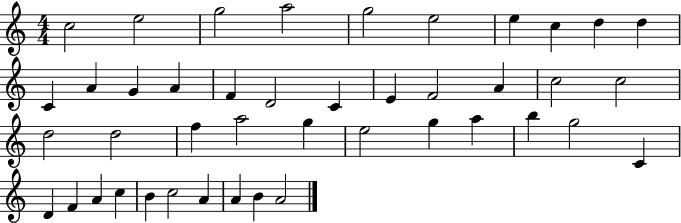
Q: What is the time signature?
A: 4/4